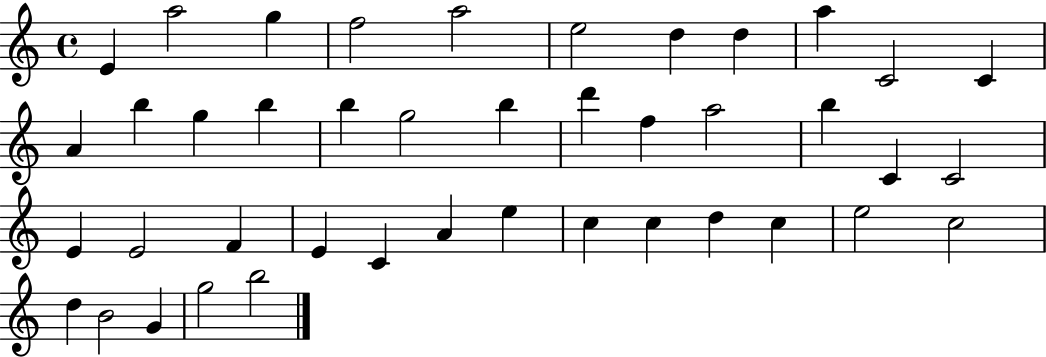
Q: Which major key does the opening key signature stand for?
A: C major